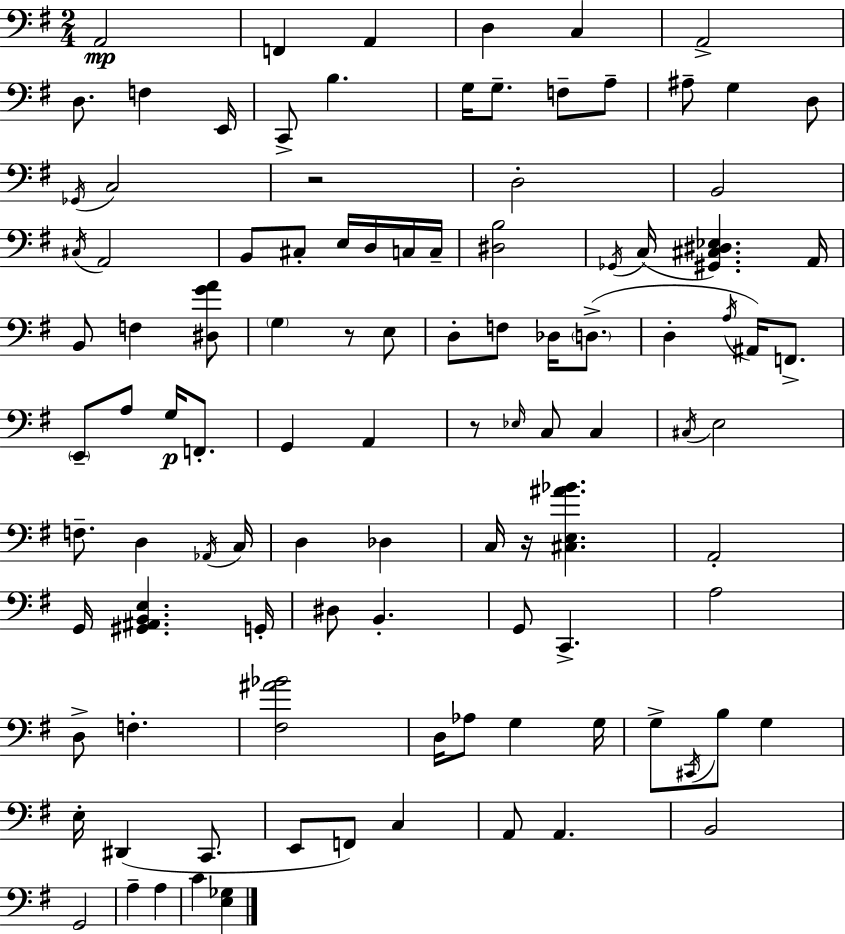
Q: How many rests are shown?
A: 4